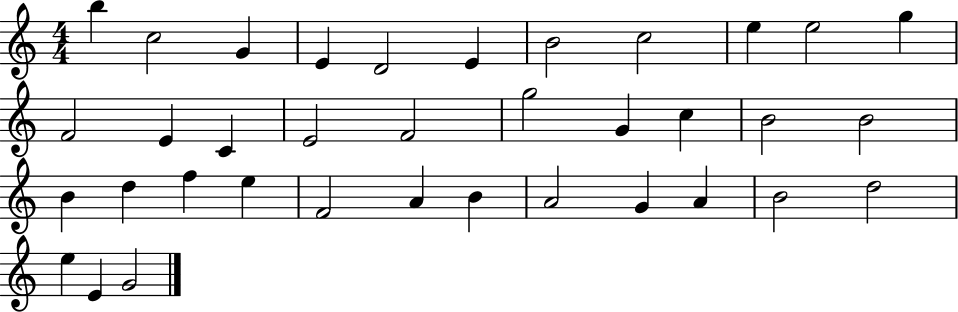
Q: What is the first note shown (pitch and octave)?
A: B5